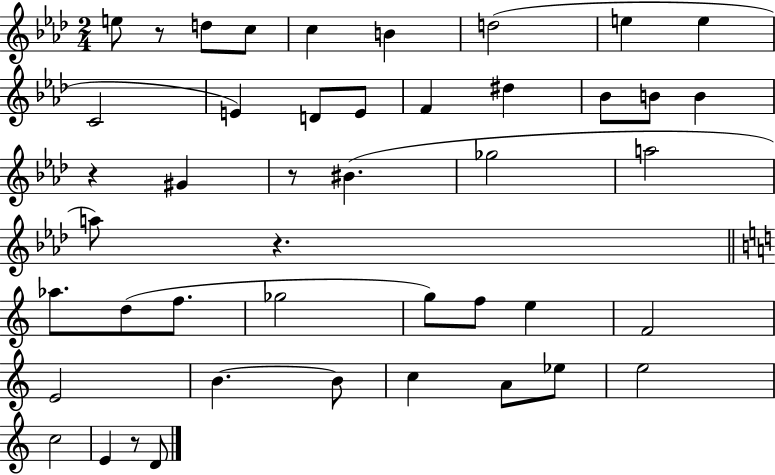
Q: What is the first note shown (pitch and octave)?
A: E5